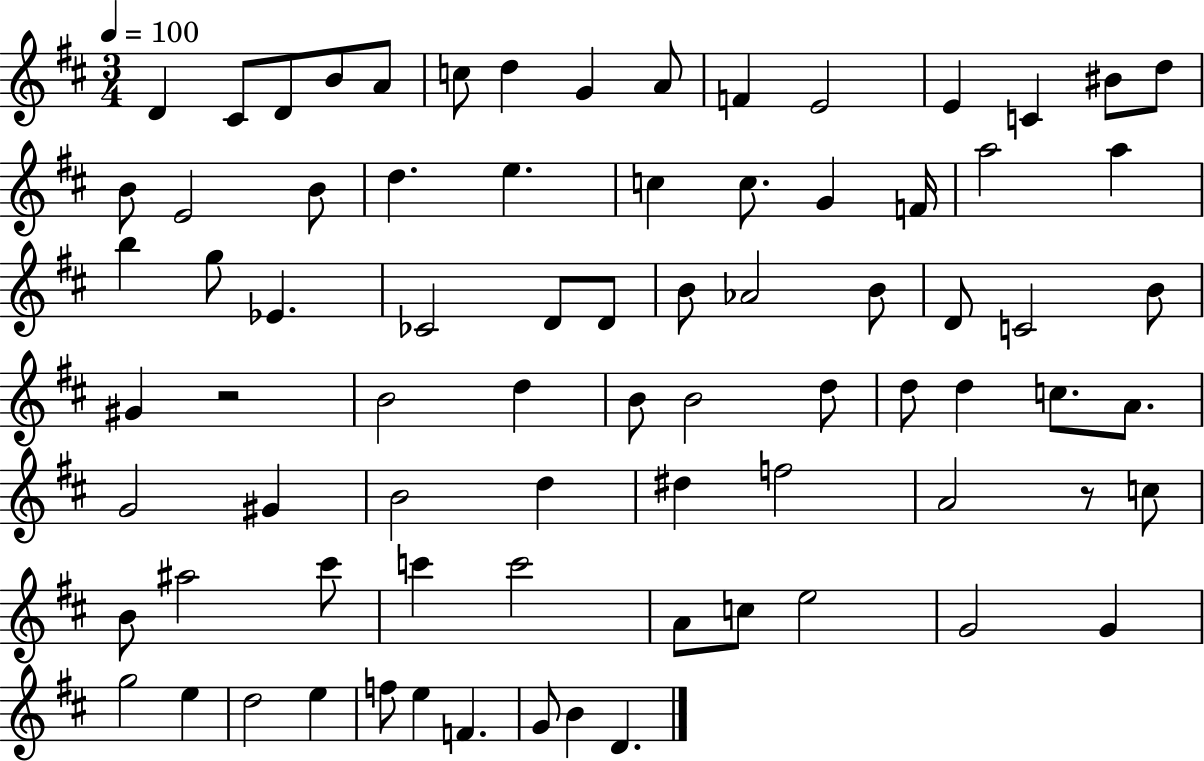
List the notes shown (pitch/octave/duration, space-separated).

D4/q C#4/e D4/e B4/e A4/e C5/e D5/q G4/q A4/e F4/q E4/h E4/q C4/q B#4/e D5/e B4/e E4/h B4/e D5/q. E5/q. C5/q C5/e. G4/q F4/s A5/h A5/q B5/q G5/e Eb4/q. Cb4/h D4/e D4/e B4/e Ab4/h B4/e D4/e C4/h B4/e G#4/q R/h B4/h D5/q B4/e B4/h D5/e D5/e D5/q C5/e. A4/e. G4/h G#4/q B4/h D5/q D#5/q F5/h A4/h R/e C5/e B4/e A#5/h C#6/e C6/q C6/h A4/e C5/e E5/h G4/h G4/q G5/h E5/q D5/h E5/q F5/e E5/q F4/q. G4/e B4/q D4/q.